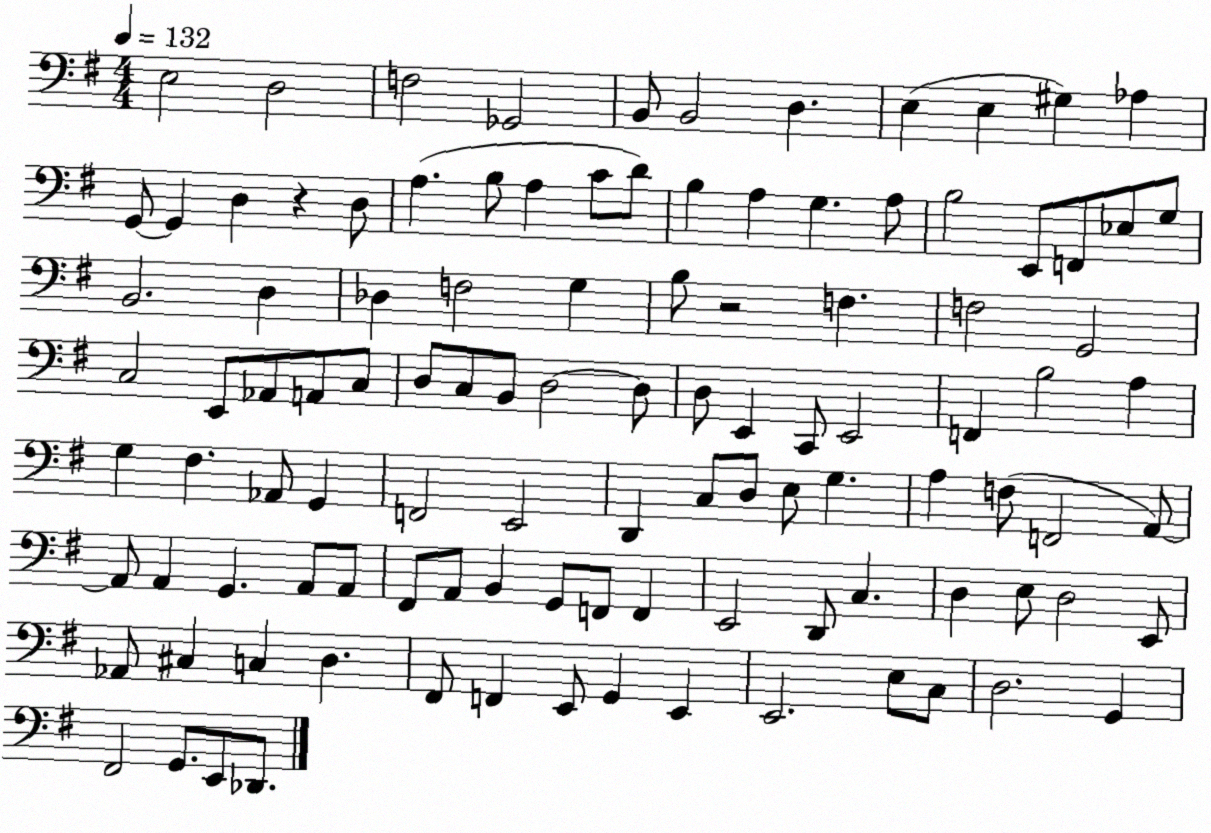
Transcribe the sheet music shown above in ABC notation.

X:1
T:
M:4/4
L:1/8
Q:1/4=132
K:G clef=bass
E,4 D,4 | =F,4 _G,,4 | B,, B,,4 D,3 | (E,2 E,2 ^G,2) _A,2 |
G,,- G,,2 D,2 z2 D, | (A,3 B, A,2 C D) | B,2 A,2 G,3 A, | B,4 E,, =F,, _E, G, |
B,,6 D,2 | _D,2 =F,4 G,2 | B, z4 =F,3 | =F,4 G,,4 |
C,4 E,, _A,, =A,, C, | D, C, B,, D,4- D, | D, E,,2 C,, E,,4 | =F,,2 B,4 A,2 |
G,2 F,3 _A,, G,,2 | =F,,4 E,,4 | D,,2 C, D, E, G,3 | A,2 (=F, =F,,4 A,,-) |
A,, A,,2 G,,3 A,, A,, | F,, A,, B,,2 G,, =F,, =F,,2 | E,,4 D,, C,3 | D,2 E, D,4 E,, |
_A,, ^C,2 =C,2 D,3 | F,, =F,,2 E,, G,,2 E,,2 | E,,6 E, C, | D,6 G,,2 |
F,,4 G,,3/2 E,, _D,,3/2 |]